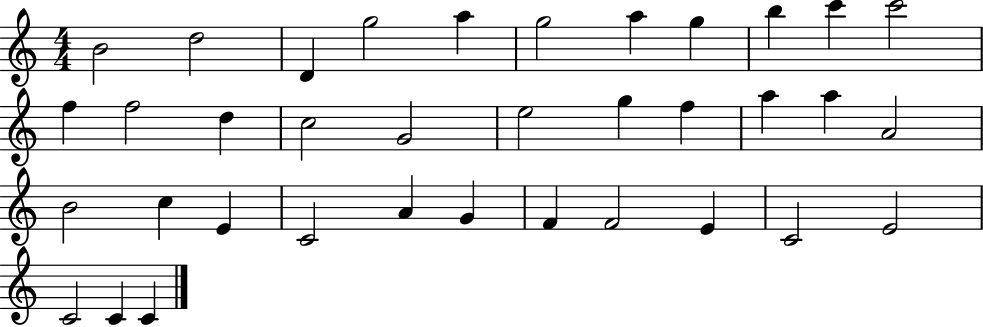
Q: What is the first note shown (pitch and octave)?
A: B4